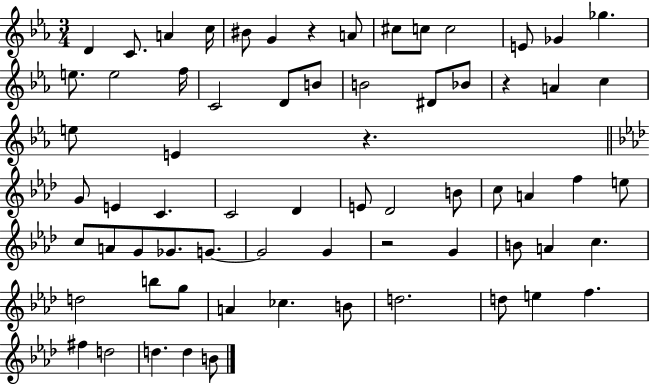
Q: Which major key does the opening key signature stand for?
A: Eb major